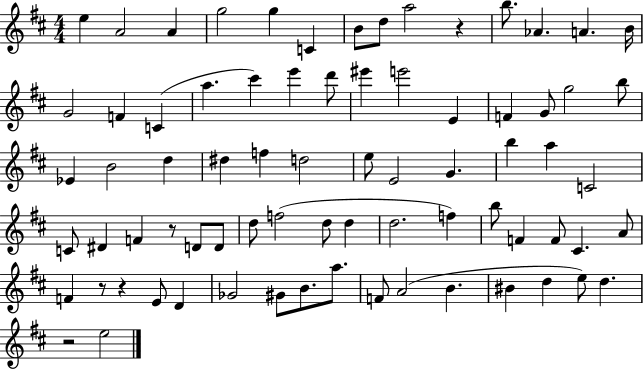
{
  \clef treble
  \numericTimeSignature
  \time 4/4
  \key d \major
  e''4 a'2 a'4 | g''2 g''4 c'4 | b'8 d''8 a''2 r4 | b''8. aes'4. a'4. b'16 | \break g'2 f'4 c'4( | a''4. cis'''4) e'''4 d'''8 | eis'''4 e'''2 e'4 | f'4 g'8 g''2 b''8 | \break ees'4 b'2 d''4 | dis''4 f''4 d''2 | e''8 e'2 g'4. | b''4 a''4 c'2 | \break c'8 dis'4 f'4 r8 d'8 d'8 | d''8 f''2( d''8 d''4 | d''2. f''4) | b''8 f'4 f'8 cis'4. a'8 | \break f'4 r8 r4 e'8 d'4 | ges'2 gis'8 b'8. a''8. | f'8 a'2( b'4. | bis'4 d''4 e''8) d''4. | \break r2 e''2 | \bar "|."
}